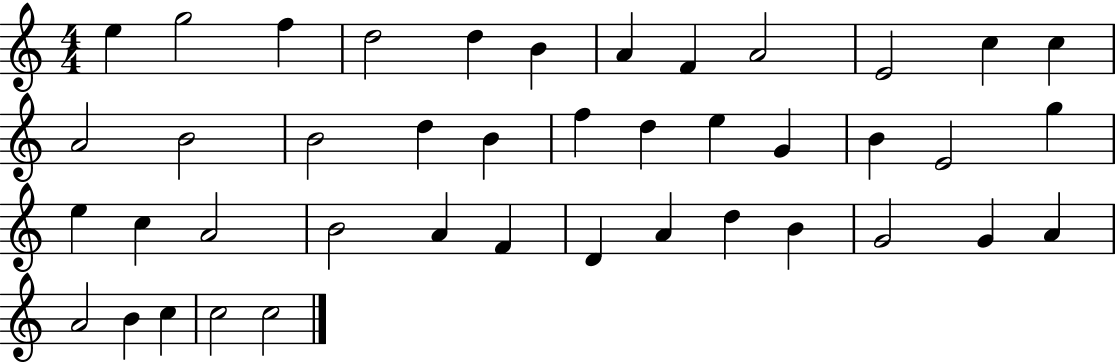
E5/q G5/h F5/q D5/h D5/q B4/q A4/q F4/q A4/h E4/h C5/q C5/q A4/h B4/h B4/h D5/q B4/q F5/q D5/q E5/q G4/q B4/q E4/h G5/q E5/q C5/q A4/h B4/h A4/q F4/q D4/q A4/q D5/q B4/q G4/h G4/q A4/q A4/h B4/q C5/q C5/h C5/h